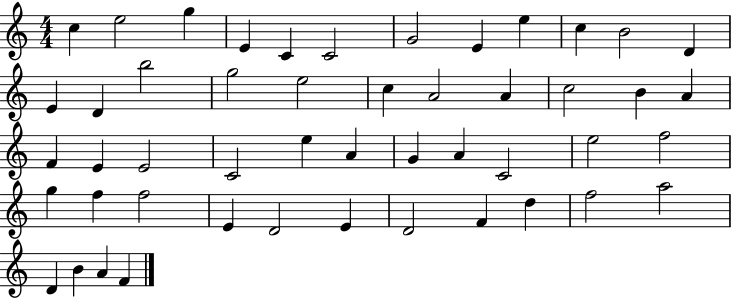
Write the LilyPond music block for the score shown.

{
  \clef treble
  \numericTimeSignature
  \time 4/4
  \key c \major
  c''4 e''2 g''4 | e'4 c'4 c'2 | g'2 e'4 e''4 | c''4 b'2 d'4 | \break e'4 d'4 b''2 | g''2 e''2 | c''4 a'2 a'4 | c''2 b'4 a'4 | \break f'4 e'4 e'2 | c'2 e''4 a'4 | g'4 a'4 c'2 | e''2 f''2 | \break g''4 f''4 f''2 | e'4 d'2 e'4 | d'2 f'4 d''4 | f''2 a''2 | \break d'4 b'4 a'4 f'4 | \bar "|."
}